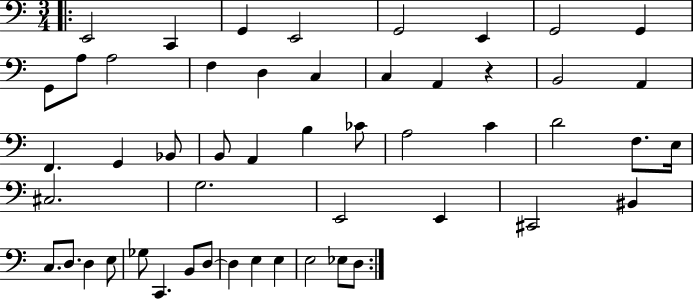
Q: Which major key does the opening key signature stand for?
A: C major